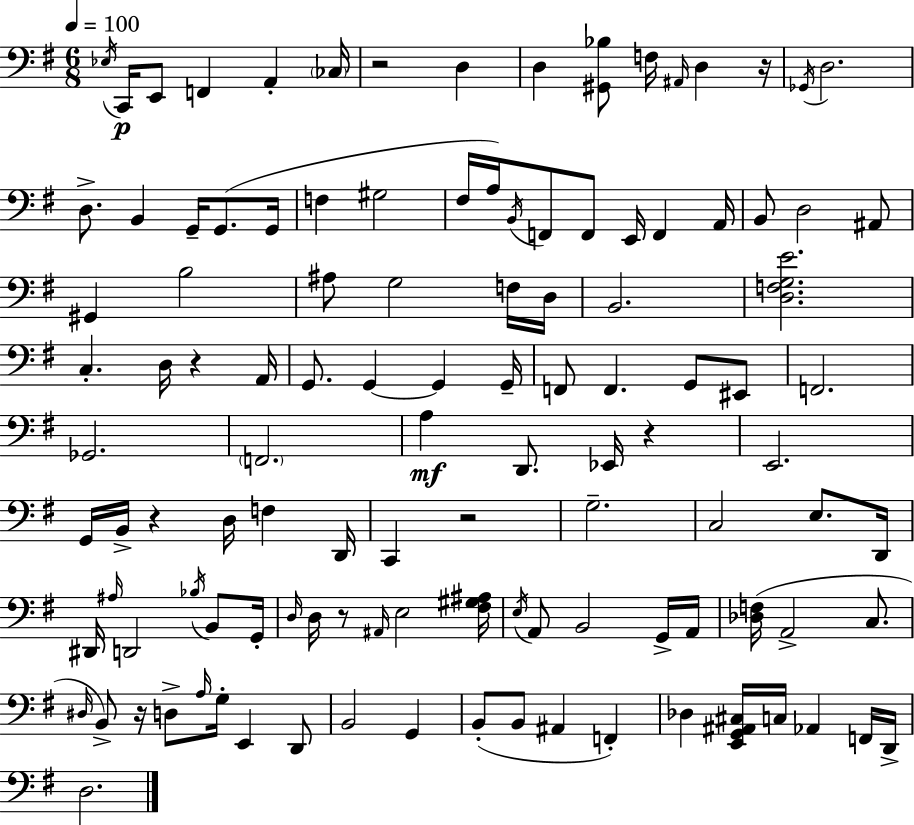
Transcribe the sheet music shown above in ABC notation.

X:1
T:
M:6/8
L:1/8
Q:1/4=100
K:Em clef=bass
{/_E,/2} !p!C,,/2 =E,, =F,,2 .A,,2 _C,/2 | z4 D,2 | D,2 [^G,,_B,] =F,/2 {^A,,/2} D,2 z/2 | {/_G,,/2} D,6 |
!accent!D,3/2 B,,2 !tenuto!G,,/2 (G,,3/2 G,,/2 | =F,2 ^G,4 | F,/2 A,/2) {/B,,/2} =F,, =F,, E,,/2 =F,,2 A,,/2 | B,, D,4 ^A,, |
^G,,2 B,4 | ^A, G,4 =F,/2 D,/2 | B,,6 | [D,=F,G,E]6 |
.C,3 D,/2 z2 A,,/2 | G,,3/2 G,,2- G,,2 !tenuto!G,,/2 | =F,, =F,,3 G,, ^E,, | =F,,6 |
_G,,6 | =F,,6 | !mf!A,2 D,,3/2 _E,,/2 z2 | E,,6 |
G,,/2 !accent!B,,/2 z2 D,/2 =F,2 D,,/2 | C,,2 z4 | !tenuto!G,6 | C,4 E,3/2 D,,/2 |
^D,,/2 {^A,/2} =D,,4 {/_B,/2} =B,, .G,,/2 | {D,/2} D,/2 z {^A,,/2} E,4 [F,^G,^A,]/2 | {/E,/2} A,, B,,4 !accent!G,,/2 A,,/2 | ([_D,=F,]/2 !accent!A,,4 C,3/2 |
{^D,/2} !accent!B,,) z/2 !accent!=D, {A,/2} .G,/2 E,,2 =D,, | B,,4 G,,2 | (.B,, B,, ^A,,2 .=F,,2) | _D,2 [E,,G,,^A,,^C,]/2 =C,/2 _A,,2 =F,,/2 !accent!=D,,/2 |
D,6 |]